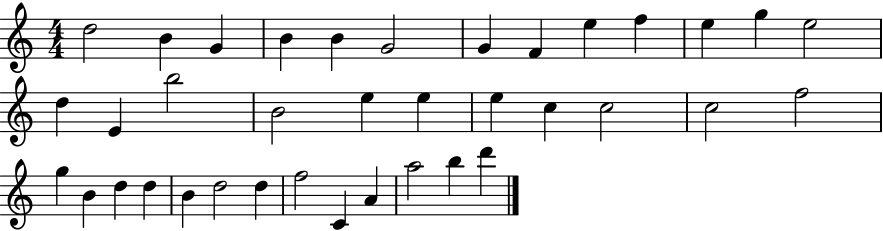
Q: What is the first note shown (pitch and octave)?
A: D5